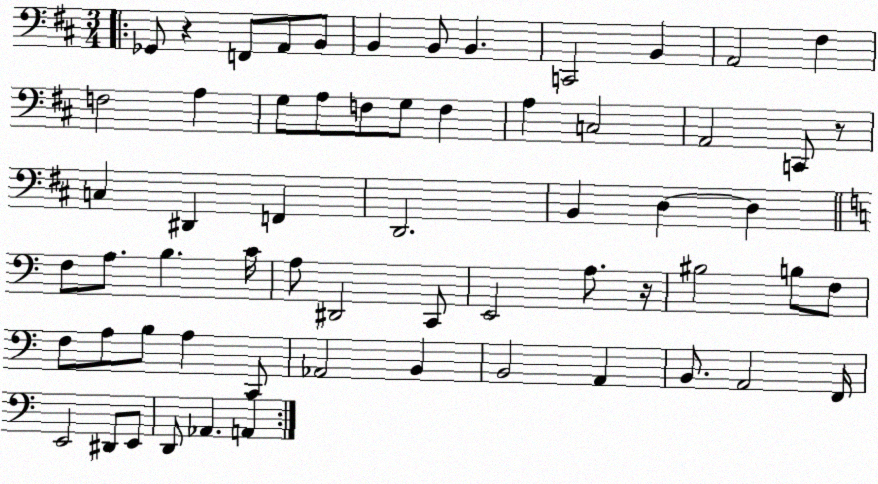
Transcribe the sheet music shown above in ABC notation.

X:1
T:
M:3/4
L:1/8
K:D clef=bass
|: _G,, z2 =F,, A,, B,, | B,,2 B,, B,,3 | =C,,4 B,,2 | A,,4 F,2 |
=F,4 A,2 | G, A, =F, G, =F,2 | A,2 =C,4 | A,,4 =C,, z |
=C,2 ^D,,2 =F,,2 | D,,6 | B,,2 D,2- D,2 ||
K:C clef=bass
F, A,3/2 B,3 C/2 | A, ^D,,4 C,, | E,,4 A,3/2 z/2 | ^B,4 =B, F, |
F, A, B, A,2 C,, | _A,,4 B,,2 | B,,4 A,,2 | B,,3/2 A,,4 F,,/2 |
E,,4 ^D,, E,, | D,, _A,,3 =A,,2 :|